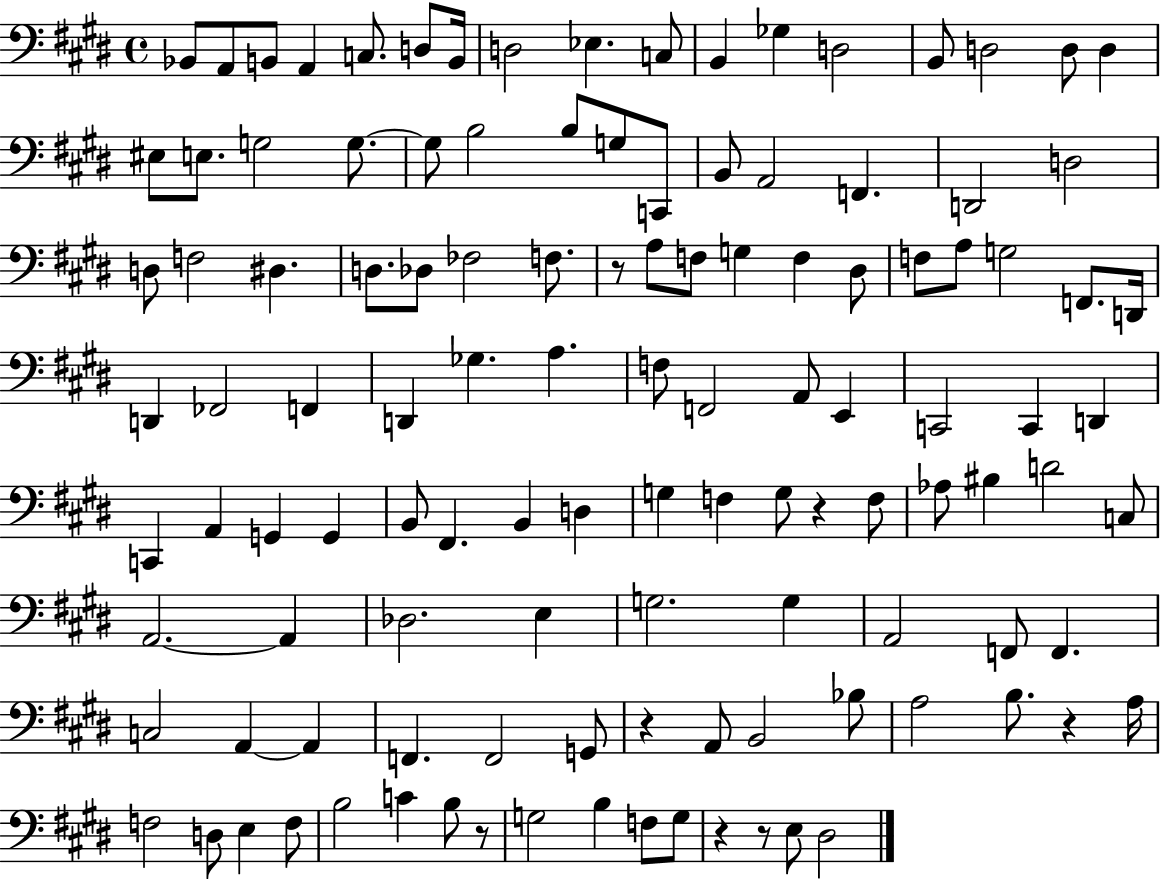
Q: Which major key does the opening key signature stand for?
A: E major